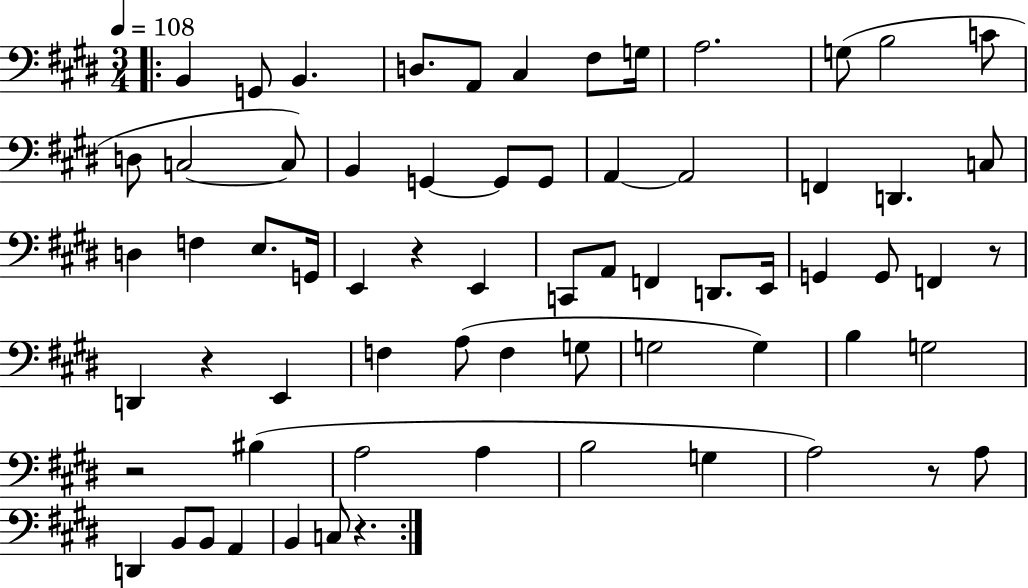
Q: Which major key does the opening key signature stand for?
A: E major